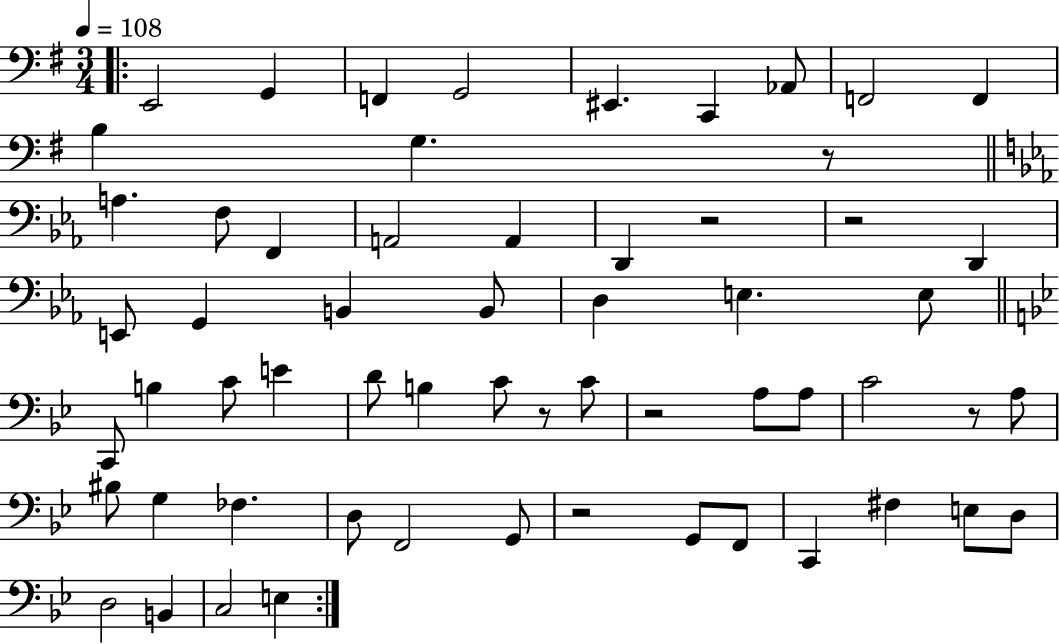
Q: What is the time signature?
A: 3/4